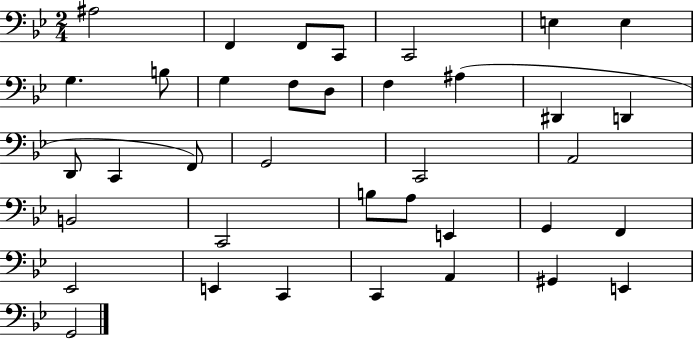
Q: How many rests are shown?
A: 0